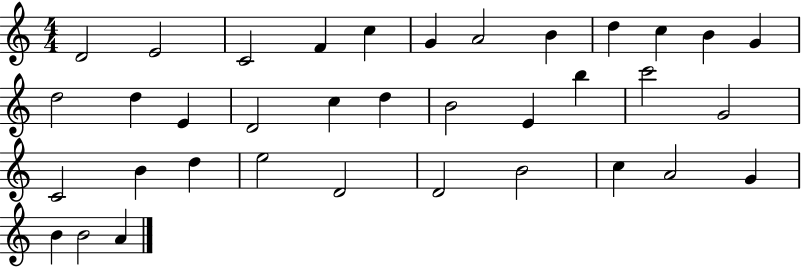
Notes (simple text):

D4/h E4/h C4/h F4/q C5/q G4/q A4/h B4/q D5/q C5/q B4/q G4/q D5/h D5/q E4/q D4/h C5/q D5/q B4/h E4/q B5/q C6/h G4/h C4/h B4/q D5/q E5/h D4/h D4/h B4/h C5/q A4/h G4/q B4/q B4/h A4/q